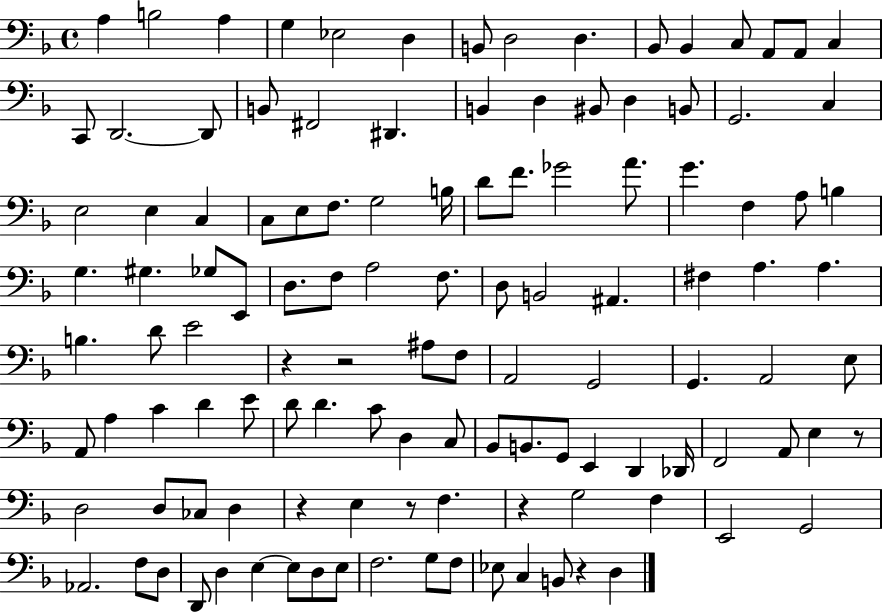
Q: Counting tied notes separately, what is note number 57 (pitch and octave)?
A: A3